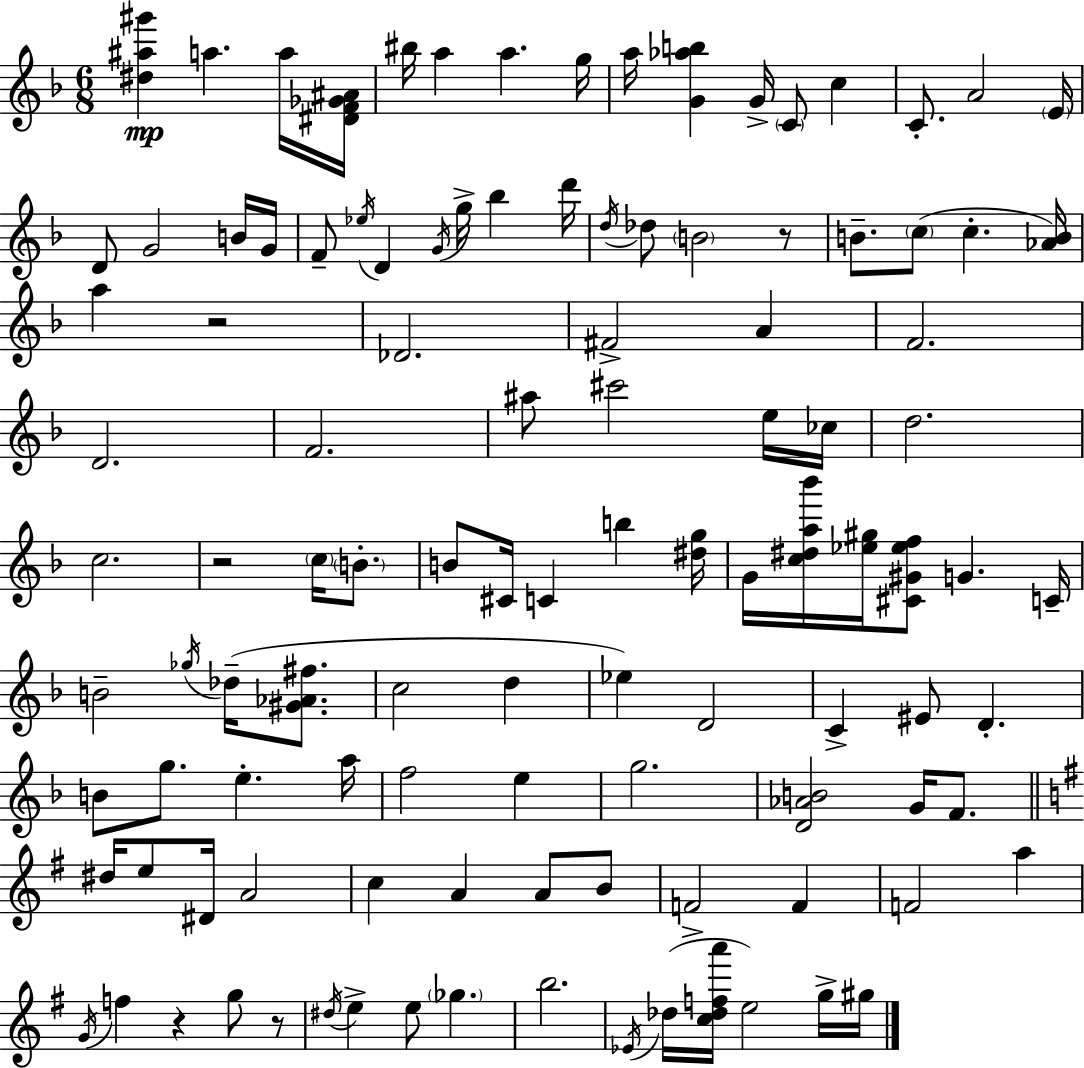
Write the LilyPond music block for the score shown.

{
  \clef treble
  \numericTimeSignature
  \time 6/8
  \key f \major
  <dis'' ais'' gis'''>4\mp a''4. a''16 <dis' f' ges' ais'>16 | bis''16 a''4 a''4. g''16 | a''16 <g' aes'' b''>4 g'16-> \parenthesize c'8 c''4 | c'8.-. a'2 \parenthesize e'16 | \break d'8 g'2 b'16 g'16 | f'8-- \acciaccatura { ees''16 } d'4 \acciaccatura { g'16 } g''16-> bes''4 d'''16 | \acciaccatura { d''16 } des''8 \parenthesize b'2 r8 | b'8.-- \parenthesize c''8( c''4.-. <aes' b'>16) | \break a''4 r2 | des'2. | fis'2-> a'4 | f'2. | \break d'2. | f'2. | ais''8 cis'''2 e''16 ces''16 | d''2. | \break c''2. | r2 \parenthesize c''16 \parenthesize b'8.-. | b'8 cis'16 c'4 b''4 <dis'' g''>16 | g'16 <c'' dis'' a'' bes'''>16 <ees'' gis''>16 <cis' gis' ees'' f''>8 g'4. c'16-- | \break b'2-- \acciaccatura { ges''16 } des''16--( <gis' aes' fis''>8. | c''2 d''4 | ees''4) d'2 | c'4-> eis'8 d'4.-. | \break b'8 g''8. e''4.-. a''16 | f''2 e''4 | g''2. | <d' aes' b'>2 g'16 f'8. | \break \bar "||" \break \key g \major dis''16 e''8 dis'16 a'2 | c''4 a'4 a'8 b'8 | f'2-> f'4 | f'2 a''4 | \break \acciaccatura { g'16 } f''4 r4 g''8 r8 | \acciaccatura { dis''16 } e''4-> e''8 \parenthesize ges''4. | b''2. | \acciaccatura { ees'16 } des''16( <c'' des'' f'' a'''>16 e''2) g''16-> gis''16 | \break \bar "|."
}